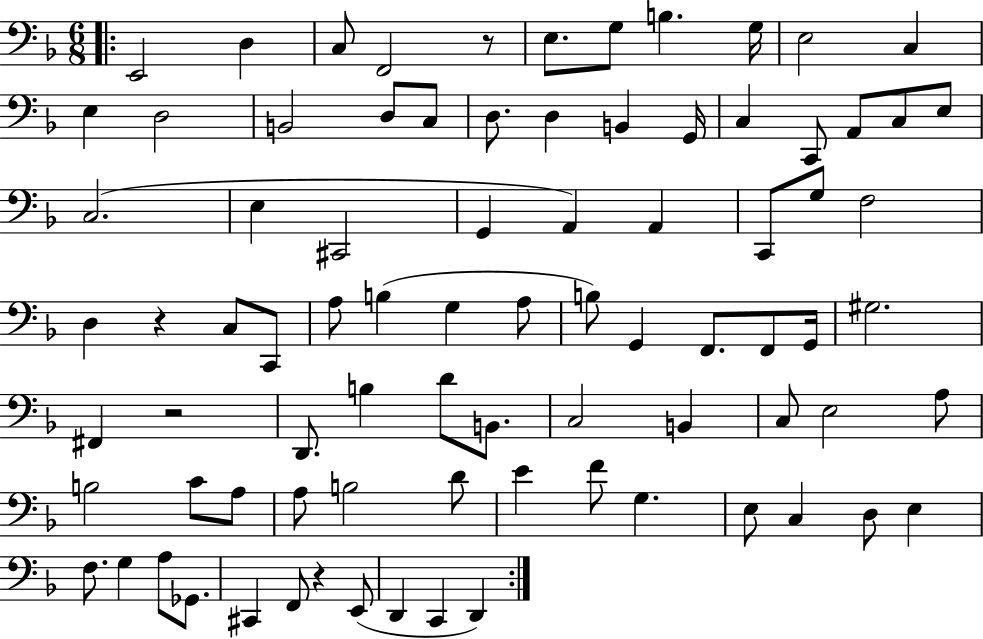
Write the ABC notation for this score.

X:1
T:
M:6/8
L:1/8
K:F clef=bass
|: E,,4 D,2 | C, F,,4 z | E,3/2 G, =B,3 G,/2 | E,4 C,2 |
E,2 D,4 | =B,,4 D, C, | D,3/2 D,2 =B,,2 G,,/2 | C,2 C,, A,, C, E, |
(C,6 | E,2 ^C,,4 | G,,2 A,,2) A,,2 | C,, G, F,4 |
D,2 z2 C, C,, | A, (=B,2 G,2 A, | =B,) G,,2 F,,3/2 F,, G,,/2 | ^G,6 |
^F,,2 z4 | D,,3/2 =B,2 D =B,,3/2 | C,4 =B,,2 | C, E,4 A, |
=B,4 C A, | A, =B,4 D | E2 F G,3 | E, C,2 D, E,2 |
F,3/2 G,2 A, _G,,3/2 | ^C,,2 F,, z2 (E,, | D,,2 C,,2 D,,2) :|